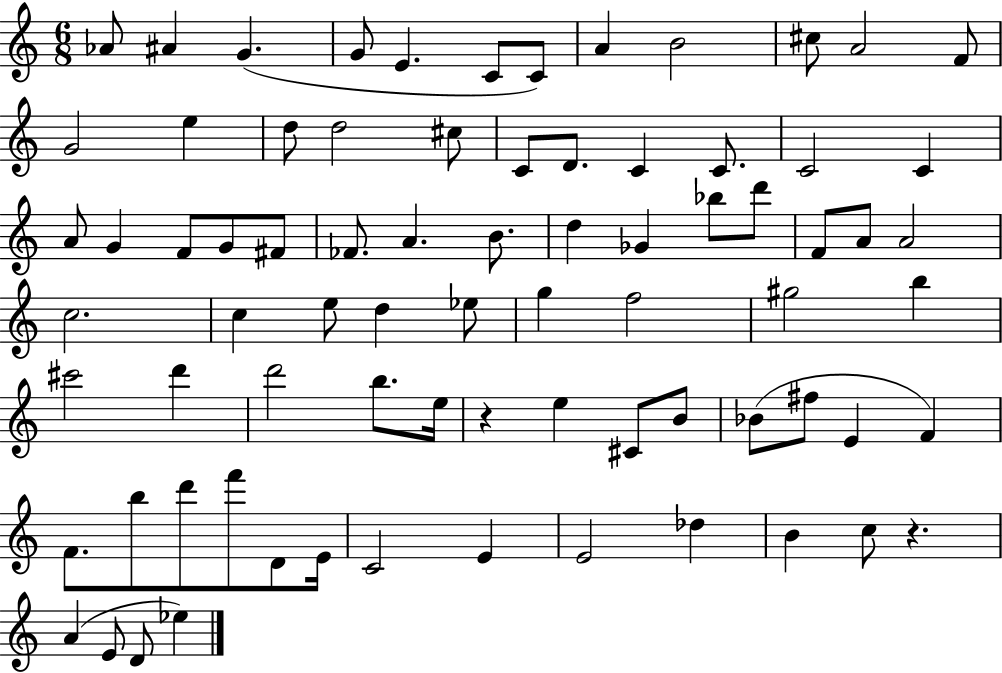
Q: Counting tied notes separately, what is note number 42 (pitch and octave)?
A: D5